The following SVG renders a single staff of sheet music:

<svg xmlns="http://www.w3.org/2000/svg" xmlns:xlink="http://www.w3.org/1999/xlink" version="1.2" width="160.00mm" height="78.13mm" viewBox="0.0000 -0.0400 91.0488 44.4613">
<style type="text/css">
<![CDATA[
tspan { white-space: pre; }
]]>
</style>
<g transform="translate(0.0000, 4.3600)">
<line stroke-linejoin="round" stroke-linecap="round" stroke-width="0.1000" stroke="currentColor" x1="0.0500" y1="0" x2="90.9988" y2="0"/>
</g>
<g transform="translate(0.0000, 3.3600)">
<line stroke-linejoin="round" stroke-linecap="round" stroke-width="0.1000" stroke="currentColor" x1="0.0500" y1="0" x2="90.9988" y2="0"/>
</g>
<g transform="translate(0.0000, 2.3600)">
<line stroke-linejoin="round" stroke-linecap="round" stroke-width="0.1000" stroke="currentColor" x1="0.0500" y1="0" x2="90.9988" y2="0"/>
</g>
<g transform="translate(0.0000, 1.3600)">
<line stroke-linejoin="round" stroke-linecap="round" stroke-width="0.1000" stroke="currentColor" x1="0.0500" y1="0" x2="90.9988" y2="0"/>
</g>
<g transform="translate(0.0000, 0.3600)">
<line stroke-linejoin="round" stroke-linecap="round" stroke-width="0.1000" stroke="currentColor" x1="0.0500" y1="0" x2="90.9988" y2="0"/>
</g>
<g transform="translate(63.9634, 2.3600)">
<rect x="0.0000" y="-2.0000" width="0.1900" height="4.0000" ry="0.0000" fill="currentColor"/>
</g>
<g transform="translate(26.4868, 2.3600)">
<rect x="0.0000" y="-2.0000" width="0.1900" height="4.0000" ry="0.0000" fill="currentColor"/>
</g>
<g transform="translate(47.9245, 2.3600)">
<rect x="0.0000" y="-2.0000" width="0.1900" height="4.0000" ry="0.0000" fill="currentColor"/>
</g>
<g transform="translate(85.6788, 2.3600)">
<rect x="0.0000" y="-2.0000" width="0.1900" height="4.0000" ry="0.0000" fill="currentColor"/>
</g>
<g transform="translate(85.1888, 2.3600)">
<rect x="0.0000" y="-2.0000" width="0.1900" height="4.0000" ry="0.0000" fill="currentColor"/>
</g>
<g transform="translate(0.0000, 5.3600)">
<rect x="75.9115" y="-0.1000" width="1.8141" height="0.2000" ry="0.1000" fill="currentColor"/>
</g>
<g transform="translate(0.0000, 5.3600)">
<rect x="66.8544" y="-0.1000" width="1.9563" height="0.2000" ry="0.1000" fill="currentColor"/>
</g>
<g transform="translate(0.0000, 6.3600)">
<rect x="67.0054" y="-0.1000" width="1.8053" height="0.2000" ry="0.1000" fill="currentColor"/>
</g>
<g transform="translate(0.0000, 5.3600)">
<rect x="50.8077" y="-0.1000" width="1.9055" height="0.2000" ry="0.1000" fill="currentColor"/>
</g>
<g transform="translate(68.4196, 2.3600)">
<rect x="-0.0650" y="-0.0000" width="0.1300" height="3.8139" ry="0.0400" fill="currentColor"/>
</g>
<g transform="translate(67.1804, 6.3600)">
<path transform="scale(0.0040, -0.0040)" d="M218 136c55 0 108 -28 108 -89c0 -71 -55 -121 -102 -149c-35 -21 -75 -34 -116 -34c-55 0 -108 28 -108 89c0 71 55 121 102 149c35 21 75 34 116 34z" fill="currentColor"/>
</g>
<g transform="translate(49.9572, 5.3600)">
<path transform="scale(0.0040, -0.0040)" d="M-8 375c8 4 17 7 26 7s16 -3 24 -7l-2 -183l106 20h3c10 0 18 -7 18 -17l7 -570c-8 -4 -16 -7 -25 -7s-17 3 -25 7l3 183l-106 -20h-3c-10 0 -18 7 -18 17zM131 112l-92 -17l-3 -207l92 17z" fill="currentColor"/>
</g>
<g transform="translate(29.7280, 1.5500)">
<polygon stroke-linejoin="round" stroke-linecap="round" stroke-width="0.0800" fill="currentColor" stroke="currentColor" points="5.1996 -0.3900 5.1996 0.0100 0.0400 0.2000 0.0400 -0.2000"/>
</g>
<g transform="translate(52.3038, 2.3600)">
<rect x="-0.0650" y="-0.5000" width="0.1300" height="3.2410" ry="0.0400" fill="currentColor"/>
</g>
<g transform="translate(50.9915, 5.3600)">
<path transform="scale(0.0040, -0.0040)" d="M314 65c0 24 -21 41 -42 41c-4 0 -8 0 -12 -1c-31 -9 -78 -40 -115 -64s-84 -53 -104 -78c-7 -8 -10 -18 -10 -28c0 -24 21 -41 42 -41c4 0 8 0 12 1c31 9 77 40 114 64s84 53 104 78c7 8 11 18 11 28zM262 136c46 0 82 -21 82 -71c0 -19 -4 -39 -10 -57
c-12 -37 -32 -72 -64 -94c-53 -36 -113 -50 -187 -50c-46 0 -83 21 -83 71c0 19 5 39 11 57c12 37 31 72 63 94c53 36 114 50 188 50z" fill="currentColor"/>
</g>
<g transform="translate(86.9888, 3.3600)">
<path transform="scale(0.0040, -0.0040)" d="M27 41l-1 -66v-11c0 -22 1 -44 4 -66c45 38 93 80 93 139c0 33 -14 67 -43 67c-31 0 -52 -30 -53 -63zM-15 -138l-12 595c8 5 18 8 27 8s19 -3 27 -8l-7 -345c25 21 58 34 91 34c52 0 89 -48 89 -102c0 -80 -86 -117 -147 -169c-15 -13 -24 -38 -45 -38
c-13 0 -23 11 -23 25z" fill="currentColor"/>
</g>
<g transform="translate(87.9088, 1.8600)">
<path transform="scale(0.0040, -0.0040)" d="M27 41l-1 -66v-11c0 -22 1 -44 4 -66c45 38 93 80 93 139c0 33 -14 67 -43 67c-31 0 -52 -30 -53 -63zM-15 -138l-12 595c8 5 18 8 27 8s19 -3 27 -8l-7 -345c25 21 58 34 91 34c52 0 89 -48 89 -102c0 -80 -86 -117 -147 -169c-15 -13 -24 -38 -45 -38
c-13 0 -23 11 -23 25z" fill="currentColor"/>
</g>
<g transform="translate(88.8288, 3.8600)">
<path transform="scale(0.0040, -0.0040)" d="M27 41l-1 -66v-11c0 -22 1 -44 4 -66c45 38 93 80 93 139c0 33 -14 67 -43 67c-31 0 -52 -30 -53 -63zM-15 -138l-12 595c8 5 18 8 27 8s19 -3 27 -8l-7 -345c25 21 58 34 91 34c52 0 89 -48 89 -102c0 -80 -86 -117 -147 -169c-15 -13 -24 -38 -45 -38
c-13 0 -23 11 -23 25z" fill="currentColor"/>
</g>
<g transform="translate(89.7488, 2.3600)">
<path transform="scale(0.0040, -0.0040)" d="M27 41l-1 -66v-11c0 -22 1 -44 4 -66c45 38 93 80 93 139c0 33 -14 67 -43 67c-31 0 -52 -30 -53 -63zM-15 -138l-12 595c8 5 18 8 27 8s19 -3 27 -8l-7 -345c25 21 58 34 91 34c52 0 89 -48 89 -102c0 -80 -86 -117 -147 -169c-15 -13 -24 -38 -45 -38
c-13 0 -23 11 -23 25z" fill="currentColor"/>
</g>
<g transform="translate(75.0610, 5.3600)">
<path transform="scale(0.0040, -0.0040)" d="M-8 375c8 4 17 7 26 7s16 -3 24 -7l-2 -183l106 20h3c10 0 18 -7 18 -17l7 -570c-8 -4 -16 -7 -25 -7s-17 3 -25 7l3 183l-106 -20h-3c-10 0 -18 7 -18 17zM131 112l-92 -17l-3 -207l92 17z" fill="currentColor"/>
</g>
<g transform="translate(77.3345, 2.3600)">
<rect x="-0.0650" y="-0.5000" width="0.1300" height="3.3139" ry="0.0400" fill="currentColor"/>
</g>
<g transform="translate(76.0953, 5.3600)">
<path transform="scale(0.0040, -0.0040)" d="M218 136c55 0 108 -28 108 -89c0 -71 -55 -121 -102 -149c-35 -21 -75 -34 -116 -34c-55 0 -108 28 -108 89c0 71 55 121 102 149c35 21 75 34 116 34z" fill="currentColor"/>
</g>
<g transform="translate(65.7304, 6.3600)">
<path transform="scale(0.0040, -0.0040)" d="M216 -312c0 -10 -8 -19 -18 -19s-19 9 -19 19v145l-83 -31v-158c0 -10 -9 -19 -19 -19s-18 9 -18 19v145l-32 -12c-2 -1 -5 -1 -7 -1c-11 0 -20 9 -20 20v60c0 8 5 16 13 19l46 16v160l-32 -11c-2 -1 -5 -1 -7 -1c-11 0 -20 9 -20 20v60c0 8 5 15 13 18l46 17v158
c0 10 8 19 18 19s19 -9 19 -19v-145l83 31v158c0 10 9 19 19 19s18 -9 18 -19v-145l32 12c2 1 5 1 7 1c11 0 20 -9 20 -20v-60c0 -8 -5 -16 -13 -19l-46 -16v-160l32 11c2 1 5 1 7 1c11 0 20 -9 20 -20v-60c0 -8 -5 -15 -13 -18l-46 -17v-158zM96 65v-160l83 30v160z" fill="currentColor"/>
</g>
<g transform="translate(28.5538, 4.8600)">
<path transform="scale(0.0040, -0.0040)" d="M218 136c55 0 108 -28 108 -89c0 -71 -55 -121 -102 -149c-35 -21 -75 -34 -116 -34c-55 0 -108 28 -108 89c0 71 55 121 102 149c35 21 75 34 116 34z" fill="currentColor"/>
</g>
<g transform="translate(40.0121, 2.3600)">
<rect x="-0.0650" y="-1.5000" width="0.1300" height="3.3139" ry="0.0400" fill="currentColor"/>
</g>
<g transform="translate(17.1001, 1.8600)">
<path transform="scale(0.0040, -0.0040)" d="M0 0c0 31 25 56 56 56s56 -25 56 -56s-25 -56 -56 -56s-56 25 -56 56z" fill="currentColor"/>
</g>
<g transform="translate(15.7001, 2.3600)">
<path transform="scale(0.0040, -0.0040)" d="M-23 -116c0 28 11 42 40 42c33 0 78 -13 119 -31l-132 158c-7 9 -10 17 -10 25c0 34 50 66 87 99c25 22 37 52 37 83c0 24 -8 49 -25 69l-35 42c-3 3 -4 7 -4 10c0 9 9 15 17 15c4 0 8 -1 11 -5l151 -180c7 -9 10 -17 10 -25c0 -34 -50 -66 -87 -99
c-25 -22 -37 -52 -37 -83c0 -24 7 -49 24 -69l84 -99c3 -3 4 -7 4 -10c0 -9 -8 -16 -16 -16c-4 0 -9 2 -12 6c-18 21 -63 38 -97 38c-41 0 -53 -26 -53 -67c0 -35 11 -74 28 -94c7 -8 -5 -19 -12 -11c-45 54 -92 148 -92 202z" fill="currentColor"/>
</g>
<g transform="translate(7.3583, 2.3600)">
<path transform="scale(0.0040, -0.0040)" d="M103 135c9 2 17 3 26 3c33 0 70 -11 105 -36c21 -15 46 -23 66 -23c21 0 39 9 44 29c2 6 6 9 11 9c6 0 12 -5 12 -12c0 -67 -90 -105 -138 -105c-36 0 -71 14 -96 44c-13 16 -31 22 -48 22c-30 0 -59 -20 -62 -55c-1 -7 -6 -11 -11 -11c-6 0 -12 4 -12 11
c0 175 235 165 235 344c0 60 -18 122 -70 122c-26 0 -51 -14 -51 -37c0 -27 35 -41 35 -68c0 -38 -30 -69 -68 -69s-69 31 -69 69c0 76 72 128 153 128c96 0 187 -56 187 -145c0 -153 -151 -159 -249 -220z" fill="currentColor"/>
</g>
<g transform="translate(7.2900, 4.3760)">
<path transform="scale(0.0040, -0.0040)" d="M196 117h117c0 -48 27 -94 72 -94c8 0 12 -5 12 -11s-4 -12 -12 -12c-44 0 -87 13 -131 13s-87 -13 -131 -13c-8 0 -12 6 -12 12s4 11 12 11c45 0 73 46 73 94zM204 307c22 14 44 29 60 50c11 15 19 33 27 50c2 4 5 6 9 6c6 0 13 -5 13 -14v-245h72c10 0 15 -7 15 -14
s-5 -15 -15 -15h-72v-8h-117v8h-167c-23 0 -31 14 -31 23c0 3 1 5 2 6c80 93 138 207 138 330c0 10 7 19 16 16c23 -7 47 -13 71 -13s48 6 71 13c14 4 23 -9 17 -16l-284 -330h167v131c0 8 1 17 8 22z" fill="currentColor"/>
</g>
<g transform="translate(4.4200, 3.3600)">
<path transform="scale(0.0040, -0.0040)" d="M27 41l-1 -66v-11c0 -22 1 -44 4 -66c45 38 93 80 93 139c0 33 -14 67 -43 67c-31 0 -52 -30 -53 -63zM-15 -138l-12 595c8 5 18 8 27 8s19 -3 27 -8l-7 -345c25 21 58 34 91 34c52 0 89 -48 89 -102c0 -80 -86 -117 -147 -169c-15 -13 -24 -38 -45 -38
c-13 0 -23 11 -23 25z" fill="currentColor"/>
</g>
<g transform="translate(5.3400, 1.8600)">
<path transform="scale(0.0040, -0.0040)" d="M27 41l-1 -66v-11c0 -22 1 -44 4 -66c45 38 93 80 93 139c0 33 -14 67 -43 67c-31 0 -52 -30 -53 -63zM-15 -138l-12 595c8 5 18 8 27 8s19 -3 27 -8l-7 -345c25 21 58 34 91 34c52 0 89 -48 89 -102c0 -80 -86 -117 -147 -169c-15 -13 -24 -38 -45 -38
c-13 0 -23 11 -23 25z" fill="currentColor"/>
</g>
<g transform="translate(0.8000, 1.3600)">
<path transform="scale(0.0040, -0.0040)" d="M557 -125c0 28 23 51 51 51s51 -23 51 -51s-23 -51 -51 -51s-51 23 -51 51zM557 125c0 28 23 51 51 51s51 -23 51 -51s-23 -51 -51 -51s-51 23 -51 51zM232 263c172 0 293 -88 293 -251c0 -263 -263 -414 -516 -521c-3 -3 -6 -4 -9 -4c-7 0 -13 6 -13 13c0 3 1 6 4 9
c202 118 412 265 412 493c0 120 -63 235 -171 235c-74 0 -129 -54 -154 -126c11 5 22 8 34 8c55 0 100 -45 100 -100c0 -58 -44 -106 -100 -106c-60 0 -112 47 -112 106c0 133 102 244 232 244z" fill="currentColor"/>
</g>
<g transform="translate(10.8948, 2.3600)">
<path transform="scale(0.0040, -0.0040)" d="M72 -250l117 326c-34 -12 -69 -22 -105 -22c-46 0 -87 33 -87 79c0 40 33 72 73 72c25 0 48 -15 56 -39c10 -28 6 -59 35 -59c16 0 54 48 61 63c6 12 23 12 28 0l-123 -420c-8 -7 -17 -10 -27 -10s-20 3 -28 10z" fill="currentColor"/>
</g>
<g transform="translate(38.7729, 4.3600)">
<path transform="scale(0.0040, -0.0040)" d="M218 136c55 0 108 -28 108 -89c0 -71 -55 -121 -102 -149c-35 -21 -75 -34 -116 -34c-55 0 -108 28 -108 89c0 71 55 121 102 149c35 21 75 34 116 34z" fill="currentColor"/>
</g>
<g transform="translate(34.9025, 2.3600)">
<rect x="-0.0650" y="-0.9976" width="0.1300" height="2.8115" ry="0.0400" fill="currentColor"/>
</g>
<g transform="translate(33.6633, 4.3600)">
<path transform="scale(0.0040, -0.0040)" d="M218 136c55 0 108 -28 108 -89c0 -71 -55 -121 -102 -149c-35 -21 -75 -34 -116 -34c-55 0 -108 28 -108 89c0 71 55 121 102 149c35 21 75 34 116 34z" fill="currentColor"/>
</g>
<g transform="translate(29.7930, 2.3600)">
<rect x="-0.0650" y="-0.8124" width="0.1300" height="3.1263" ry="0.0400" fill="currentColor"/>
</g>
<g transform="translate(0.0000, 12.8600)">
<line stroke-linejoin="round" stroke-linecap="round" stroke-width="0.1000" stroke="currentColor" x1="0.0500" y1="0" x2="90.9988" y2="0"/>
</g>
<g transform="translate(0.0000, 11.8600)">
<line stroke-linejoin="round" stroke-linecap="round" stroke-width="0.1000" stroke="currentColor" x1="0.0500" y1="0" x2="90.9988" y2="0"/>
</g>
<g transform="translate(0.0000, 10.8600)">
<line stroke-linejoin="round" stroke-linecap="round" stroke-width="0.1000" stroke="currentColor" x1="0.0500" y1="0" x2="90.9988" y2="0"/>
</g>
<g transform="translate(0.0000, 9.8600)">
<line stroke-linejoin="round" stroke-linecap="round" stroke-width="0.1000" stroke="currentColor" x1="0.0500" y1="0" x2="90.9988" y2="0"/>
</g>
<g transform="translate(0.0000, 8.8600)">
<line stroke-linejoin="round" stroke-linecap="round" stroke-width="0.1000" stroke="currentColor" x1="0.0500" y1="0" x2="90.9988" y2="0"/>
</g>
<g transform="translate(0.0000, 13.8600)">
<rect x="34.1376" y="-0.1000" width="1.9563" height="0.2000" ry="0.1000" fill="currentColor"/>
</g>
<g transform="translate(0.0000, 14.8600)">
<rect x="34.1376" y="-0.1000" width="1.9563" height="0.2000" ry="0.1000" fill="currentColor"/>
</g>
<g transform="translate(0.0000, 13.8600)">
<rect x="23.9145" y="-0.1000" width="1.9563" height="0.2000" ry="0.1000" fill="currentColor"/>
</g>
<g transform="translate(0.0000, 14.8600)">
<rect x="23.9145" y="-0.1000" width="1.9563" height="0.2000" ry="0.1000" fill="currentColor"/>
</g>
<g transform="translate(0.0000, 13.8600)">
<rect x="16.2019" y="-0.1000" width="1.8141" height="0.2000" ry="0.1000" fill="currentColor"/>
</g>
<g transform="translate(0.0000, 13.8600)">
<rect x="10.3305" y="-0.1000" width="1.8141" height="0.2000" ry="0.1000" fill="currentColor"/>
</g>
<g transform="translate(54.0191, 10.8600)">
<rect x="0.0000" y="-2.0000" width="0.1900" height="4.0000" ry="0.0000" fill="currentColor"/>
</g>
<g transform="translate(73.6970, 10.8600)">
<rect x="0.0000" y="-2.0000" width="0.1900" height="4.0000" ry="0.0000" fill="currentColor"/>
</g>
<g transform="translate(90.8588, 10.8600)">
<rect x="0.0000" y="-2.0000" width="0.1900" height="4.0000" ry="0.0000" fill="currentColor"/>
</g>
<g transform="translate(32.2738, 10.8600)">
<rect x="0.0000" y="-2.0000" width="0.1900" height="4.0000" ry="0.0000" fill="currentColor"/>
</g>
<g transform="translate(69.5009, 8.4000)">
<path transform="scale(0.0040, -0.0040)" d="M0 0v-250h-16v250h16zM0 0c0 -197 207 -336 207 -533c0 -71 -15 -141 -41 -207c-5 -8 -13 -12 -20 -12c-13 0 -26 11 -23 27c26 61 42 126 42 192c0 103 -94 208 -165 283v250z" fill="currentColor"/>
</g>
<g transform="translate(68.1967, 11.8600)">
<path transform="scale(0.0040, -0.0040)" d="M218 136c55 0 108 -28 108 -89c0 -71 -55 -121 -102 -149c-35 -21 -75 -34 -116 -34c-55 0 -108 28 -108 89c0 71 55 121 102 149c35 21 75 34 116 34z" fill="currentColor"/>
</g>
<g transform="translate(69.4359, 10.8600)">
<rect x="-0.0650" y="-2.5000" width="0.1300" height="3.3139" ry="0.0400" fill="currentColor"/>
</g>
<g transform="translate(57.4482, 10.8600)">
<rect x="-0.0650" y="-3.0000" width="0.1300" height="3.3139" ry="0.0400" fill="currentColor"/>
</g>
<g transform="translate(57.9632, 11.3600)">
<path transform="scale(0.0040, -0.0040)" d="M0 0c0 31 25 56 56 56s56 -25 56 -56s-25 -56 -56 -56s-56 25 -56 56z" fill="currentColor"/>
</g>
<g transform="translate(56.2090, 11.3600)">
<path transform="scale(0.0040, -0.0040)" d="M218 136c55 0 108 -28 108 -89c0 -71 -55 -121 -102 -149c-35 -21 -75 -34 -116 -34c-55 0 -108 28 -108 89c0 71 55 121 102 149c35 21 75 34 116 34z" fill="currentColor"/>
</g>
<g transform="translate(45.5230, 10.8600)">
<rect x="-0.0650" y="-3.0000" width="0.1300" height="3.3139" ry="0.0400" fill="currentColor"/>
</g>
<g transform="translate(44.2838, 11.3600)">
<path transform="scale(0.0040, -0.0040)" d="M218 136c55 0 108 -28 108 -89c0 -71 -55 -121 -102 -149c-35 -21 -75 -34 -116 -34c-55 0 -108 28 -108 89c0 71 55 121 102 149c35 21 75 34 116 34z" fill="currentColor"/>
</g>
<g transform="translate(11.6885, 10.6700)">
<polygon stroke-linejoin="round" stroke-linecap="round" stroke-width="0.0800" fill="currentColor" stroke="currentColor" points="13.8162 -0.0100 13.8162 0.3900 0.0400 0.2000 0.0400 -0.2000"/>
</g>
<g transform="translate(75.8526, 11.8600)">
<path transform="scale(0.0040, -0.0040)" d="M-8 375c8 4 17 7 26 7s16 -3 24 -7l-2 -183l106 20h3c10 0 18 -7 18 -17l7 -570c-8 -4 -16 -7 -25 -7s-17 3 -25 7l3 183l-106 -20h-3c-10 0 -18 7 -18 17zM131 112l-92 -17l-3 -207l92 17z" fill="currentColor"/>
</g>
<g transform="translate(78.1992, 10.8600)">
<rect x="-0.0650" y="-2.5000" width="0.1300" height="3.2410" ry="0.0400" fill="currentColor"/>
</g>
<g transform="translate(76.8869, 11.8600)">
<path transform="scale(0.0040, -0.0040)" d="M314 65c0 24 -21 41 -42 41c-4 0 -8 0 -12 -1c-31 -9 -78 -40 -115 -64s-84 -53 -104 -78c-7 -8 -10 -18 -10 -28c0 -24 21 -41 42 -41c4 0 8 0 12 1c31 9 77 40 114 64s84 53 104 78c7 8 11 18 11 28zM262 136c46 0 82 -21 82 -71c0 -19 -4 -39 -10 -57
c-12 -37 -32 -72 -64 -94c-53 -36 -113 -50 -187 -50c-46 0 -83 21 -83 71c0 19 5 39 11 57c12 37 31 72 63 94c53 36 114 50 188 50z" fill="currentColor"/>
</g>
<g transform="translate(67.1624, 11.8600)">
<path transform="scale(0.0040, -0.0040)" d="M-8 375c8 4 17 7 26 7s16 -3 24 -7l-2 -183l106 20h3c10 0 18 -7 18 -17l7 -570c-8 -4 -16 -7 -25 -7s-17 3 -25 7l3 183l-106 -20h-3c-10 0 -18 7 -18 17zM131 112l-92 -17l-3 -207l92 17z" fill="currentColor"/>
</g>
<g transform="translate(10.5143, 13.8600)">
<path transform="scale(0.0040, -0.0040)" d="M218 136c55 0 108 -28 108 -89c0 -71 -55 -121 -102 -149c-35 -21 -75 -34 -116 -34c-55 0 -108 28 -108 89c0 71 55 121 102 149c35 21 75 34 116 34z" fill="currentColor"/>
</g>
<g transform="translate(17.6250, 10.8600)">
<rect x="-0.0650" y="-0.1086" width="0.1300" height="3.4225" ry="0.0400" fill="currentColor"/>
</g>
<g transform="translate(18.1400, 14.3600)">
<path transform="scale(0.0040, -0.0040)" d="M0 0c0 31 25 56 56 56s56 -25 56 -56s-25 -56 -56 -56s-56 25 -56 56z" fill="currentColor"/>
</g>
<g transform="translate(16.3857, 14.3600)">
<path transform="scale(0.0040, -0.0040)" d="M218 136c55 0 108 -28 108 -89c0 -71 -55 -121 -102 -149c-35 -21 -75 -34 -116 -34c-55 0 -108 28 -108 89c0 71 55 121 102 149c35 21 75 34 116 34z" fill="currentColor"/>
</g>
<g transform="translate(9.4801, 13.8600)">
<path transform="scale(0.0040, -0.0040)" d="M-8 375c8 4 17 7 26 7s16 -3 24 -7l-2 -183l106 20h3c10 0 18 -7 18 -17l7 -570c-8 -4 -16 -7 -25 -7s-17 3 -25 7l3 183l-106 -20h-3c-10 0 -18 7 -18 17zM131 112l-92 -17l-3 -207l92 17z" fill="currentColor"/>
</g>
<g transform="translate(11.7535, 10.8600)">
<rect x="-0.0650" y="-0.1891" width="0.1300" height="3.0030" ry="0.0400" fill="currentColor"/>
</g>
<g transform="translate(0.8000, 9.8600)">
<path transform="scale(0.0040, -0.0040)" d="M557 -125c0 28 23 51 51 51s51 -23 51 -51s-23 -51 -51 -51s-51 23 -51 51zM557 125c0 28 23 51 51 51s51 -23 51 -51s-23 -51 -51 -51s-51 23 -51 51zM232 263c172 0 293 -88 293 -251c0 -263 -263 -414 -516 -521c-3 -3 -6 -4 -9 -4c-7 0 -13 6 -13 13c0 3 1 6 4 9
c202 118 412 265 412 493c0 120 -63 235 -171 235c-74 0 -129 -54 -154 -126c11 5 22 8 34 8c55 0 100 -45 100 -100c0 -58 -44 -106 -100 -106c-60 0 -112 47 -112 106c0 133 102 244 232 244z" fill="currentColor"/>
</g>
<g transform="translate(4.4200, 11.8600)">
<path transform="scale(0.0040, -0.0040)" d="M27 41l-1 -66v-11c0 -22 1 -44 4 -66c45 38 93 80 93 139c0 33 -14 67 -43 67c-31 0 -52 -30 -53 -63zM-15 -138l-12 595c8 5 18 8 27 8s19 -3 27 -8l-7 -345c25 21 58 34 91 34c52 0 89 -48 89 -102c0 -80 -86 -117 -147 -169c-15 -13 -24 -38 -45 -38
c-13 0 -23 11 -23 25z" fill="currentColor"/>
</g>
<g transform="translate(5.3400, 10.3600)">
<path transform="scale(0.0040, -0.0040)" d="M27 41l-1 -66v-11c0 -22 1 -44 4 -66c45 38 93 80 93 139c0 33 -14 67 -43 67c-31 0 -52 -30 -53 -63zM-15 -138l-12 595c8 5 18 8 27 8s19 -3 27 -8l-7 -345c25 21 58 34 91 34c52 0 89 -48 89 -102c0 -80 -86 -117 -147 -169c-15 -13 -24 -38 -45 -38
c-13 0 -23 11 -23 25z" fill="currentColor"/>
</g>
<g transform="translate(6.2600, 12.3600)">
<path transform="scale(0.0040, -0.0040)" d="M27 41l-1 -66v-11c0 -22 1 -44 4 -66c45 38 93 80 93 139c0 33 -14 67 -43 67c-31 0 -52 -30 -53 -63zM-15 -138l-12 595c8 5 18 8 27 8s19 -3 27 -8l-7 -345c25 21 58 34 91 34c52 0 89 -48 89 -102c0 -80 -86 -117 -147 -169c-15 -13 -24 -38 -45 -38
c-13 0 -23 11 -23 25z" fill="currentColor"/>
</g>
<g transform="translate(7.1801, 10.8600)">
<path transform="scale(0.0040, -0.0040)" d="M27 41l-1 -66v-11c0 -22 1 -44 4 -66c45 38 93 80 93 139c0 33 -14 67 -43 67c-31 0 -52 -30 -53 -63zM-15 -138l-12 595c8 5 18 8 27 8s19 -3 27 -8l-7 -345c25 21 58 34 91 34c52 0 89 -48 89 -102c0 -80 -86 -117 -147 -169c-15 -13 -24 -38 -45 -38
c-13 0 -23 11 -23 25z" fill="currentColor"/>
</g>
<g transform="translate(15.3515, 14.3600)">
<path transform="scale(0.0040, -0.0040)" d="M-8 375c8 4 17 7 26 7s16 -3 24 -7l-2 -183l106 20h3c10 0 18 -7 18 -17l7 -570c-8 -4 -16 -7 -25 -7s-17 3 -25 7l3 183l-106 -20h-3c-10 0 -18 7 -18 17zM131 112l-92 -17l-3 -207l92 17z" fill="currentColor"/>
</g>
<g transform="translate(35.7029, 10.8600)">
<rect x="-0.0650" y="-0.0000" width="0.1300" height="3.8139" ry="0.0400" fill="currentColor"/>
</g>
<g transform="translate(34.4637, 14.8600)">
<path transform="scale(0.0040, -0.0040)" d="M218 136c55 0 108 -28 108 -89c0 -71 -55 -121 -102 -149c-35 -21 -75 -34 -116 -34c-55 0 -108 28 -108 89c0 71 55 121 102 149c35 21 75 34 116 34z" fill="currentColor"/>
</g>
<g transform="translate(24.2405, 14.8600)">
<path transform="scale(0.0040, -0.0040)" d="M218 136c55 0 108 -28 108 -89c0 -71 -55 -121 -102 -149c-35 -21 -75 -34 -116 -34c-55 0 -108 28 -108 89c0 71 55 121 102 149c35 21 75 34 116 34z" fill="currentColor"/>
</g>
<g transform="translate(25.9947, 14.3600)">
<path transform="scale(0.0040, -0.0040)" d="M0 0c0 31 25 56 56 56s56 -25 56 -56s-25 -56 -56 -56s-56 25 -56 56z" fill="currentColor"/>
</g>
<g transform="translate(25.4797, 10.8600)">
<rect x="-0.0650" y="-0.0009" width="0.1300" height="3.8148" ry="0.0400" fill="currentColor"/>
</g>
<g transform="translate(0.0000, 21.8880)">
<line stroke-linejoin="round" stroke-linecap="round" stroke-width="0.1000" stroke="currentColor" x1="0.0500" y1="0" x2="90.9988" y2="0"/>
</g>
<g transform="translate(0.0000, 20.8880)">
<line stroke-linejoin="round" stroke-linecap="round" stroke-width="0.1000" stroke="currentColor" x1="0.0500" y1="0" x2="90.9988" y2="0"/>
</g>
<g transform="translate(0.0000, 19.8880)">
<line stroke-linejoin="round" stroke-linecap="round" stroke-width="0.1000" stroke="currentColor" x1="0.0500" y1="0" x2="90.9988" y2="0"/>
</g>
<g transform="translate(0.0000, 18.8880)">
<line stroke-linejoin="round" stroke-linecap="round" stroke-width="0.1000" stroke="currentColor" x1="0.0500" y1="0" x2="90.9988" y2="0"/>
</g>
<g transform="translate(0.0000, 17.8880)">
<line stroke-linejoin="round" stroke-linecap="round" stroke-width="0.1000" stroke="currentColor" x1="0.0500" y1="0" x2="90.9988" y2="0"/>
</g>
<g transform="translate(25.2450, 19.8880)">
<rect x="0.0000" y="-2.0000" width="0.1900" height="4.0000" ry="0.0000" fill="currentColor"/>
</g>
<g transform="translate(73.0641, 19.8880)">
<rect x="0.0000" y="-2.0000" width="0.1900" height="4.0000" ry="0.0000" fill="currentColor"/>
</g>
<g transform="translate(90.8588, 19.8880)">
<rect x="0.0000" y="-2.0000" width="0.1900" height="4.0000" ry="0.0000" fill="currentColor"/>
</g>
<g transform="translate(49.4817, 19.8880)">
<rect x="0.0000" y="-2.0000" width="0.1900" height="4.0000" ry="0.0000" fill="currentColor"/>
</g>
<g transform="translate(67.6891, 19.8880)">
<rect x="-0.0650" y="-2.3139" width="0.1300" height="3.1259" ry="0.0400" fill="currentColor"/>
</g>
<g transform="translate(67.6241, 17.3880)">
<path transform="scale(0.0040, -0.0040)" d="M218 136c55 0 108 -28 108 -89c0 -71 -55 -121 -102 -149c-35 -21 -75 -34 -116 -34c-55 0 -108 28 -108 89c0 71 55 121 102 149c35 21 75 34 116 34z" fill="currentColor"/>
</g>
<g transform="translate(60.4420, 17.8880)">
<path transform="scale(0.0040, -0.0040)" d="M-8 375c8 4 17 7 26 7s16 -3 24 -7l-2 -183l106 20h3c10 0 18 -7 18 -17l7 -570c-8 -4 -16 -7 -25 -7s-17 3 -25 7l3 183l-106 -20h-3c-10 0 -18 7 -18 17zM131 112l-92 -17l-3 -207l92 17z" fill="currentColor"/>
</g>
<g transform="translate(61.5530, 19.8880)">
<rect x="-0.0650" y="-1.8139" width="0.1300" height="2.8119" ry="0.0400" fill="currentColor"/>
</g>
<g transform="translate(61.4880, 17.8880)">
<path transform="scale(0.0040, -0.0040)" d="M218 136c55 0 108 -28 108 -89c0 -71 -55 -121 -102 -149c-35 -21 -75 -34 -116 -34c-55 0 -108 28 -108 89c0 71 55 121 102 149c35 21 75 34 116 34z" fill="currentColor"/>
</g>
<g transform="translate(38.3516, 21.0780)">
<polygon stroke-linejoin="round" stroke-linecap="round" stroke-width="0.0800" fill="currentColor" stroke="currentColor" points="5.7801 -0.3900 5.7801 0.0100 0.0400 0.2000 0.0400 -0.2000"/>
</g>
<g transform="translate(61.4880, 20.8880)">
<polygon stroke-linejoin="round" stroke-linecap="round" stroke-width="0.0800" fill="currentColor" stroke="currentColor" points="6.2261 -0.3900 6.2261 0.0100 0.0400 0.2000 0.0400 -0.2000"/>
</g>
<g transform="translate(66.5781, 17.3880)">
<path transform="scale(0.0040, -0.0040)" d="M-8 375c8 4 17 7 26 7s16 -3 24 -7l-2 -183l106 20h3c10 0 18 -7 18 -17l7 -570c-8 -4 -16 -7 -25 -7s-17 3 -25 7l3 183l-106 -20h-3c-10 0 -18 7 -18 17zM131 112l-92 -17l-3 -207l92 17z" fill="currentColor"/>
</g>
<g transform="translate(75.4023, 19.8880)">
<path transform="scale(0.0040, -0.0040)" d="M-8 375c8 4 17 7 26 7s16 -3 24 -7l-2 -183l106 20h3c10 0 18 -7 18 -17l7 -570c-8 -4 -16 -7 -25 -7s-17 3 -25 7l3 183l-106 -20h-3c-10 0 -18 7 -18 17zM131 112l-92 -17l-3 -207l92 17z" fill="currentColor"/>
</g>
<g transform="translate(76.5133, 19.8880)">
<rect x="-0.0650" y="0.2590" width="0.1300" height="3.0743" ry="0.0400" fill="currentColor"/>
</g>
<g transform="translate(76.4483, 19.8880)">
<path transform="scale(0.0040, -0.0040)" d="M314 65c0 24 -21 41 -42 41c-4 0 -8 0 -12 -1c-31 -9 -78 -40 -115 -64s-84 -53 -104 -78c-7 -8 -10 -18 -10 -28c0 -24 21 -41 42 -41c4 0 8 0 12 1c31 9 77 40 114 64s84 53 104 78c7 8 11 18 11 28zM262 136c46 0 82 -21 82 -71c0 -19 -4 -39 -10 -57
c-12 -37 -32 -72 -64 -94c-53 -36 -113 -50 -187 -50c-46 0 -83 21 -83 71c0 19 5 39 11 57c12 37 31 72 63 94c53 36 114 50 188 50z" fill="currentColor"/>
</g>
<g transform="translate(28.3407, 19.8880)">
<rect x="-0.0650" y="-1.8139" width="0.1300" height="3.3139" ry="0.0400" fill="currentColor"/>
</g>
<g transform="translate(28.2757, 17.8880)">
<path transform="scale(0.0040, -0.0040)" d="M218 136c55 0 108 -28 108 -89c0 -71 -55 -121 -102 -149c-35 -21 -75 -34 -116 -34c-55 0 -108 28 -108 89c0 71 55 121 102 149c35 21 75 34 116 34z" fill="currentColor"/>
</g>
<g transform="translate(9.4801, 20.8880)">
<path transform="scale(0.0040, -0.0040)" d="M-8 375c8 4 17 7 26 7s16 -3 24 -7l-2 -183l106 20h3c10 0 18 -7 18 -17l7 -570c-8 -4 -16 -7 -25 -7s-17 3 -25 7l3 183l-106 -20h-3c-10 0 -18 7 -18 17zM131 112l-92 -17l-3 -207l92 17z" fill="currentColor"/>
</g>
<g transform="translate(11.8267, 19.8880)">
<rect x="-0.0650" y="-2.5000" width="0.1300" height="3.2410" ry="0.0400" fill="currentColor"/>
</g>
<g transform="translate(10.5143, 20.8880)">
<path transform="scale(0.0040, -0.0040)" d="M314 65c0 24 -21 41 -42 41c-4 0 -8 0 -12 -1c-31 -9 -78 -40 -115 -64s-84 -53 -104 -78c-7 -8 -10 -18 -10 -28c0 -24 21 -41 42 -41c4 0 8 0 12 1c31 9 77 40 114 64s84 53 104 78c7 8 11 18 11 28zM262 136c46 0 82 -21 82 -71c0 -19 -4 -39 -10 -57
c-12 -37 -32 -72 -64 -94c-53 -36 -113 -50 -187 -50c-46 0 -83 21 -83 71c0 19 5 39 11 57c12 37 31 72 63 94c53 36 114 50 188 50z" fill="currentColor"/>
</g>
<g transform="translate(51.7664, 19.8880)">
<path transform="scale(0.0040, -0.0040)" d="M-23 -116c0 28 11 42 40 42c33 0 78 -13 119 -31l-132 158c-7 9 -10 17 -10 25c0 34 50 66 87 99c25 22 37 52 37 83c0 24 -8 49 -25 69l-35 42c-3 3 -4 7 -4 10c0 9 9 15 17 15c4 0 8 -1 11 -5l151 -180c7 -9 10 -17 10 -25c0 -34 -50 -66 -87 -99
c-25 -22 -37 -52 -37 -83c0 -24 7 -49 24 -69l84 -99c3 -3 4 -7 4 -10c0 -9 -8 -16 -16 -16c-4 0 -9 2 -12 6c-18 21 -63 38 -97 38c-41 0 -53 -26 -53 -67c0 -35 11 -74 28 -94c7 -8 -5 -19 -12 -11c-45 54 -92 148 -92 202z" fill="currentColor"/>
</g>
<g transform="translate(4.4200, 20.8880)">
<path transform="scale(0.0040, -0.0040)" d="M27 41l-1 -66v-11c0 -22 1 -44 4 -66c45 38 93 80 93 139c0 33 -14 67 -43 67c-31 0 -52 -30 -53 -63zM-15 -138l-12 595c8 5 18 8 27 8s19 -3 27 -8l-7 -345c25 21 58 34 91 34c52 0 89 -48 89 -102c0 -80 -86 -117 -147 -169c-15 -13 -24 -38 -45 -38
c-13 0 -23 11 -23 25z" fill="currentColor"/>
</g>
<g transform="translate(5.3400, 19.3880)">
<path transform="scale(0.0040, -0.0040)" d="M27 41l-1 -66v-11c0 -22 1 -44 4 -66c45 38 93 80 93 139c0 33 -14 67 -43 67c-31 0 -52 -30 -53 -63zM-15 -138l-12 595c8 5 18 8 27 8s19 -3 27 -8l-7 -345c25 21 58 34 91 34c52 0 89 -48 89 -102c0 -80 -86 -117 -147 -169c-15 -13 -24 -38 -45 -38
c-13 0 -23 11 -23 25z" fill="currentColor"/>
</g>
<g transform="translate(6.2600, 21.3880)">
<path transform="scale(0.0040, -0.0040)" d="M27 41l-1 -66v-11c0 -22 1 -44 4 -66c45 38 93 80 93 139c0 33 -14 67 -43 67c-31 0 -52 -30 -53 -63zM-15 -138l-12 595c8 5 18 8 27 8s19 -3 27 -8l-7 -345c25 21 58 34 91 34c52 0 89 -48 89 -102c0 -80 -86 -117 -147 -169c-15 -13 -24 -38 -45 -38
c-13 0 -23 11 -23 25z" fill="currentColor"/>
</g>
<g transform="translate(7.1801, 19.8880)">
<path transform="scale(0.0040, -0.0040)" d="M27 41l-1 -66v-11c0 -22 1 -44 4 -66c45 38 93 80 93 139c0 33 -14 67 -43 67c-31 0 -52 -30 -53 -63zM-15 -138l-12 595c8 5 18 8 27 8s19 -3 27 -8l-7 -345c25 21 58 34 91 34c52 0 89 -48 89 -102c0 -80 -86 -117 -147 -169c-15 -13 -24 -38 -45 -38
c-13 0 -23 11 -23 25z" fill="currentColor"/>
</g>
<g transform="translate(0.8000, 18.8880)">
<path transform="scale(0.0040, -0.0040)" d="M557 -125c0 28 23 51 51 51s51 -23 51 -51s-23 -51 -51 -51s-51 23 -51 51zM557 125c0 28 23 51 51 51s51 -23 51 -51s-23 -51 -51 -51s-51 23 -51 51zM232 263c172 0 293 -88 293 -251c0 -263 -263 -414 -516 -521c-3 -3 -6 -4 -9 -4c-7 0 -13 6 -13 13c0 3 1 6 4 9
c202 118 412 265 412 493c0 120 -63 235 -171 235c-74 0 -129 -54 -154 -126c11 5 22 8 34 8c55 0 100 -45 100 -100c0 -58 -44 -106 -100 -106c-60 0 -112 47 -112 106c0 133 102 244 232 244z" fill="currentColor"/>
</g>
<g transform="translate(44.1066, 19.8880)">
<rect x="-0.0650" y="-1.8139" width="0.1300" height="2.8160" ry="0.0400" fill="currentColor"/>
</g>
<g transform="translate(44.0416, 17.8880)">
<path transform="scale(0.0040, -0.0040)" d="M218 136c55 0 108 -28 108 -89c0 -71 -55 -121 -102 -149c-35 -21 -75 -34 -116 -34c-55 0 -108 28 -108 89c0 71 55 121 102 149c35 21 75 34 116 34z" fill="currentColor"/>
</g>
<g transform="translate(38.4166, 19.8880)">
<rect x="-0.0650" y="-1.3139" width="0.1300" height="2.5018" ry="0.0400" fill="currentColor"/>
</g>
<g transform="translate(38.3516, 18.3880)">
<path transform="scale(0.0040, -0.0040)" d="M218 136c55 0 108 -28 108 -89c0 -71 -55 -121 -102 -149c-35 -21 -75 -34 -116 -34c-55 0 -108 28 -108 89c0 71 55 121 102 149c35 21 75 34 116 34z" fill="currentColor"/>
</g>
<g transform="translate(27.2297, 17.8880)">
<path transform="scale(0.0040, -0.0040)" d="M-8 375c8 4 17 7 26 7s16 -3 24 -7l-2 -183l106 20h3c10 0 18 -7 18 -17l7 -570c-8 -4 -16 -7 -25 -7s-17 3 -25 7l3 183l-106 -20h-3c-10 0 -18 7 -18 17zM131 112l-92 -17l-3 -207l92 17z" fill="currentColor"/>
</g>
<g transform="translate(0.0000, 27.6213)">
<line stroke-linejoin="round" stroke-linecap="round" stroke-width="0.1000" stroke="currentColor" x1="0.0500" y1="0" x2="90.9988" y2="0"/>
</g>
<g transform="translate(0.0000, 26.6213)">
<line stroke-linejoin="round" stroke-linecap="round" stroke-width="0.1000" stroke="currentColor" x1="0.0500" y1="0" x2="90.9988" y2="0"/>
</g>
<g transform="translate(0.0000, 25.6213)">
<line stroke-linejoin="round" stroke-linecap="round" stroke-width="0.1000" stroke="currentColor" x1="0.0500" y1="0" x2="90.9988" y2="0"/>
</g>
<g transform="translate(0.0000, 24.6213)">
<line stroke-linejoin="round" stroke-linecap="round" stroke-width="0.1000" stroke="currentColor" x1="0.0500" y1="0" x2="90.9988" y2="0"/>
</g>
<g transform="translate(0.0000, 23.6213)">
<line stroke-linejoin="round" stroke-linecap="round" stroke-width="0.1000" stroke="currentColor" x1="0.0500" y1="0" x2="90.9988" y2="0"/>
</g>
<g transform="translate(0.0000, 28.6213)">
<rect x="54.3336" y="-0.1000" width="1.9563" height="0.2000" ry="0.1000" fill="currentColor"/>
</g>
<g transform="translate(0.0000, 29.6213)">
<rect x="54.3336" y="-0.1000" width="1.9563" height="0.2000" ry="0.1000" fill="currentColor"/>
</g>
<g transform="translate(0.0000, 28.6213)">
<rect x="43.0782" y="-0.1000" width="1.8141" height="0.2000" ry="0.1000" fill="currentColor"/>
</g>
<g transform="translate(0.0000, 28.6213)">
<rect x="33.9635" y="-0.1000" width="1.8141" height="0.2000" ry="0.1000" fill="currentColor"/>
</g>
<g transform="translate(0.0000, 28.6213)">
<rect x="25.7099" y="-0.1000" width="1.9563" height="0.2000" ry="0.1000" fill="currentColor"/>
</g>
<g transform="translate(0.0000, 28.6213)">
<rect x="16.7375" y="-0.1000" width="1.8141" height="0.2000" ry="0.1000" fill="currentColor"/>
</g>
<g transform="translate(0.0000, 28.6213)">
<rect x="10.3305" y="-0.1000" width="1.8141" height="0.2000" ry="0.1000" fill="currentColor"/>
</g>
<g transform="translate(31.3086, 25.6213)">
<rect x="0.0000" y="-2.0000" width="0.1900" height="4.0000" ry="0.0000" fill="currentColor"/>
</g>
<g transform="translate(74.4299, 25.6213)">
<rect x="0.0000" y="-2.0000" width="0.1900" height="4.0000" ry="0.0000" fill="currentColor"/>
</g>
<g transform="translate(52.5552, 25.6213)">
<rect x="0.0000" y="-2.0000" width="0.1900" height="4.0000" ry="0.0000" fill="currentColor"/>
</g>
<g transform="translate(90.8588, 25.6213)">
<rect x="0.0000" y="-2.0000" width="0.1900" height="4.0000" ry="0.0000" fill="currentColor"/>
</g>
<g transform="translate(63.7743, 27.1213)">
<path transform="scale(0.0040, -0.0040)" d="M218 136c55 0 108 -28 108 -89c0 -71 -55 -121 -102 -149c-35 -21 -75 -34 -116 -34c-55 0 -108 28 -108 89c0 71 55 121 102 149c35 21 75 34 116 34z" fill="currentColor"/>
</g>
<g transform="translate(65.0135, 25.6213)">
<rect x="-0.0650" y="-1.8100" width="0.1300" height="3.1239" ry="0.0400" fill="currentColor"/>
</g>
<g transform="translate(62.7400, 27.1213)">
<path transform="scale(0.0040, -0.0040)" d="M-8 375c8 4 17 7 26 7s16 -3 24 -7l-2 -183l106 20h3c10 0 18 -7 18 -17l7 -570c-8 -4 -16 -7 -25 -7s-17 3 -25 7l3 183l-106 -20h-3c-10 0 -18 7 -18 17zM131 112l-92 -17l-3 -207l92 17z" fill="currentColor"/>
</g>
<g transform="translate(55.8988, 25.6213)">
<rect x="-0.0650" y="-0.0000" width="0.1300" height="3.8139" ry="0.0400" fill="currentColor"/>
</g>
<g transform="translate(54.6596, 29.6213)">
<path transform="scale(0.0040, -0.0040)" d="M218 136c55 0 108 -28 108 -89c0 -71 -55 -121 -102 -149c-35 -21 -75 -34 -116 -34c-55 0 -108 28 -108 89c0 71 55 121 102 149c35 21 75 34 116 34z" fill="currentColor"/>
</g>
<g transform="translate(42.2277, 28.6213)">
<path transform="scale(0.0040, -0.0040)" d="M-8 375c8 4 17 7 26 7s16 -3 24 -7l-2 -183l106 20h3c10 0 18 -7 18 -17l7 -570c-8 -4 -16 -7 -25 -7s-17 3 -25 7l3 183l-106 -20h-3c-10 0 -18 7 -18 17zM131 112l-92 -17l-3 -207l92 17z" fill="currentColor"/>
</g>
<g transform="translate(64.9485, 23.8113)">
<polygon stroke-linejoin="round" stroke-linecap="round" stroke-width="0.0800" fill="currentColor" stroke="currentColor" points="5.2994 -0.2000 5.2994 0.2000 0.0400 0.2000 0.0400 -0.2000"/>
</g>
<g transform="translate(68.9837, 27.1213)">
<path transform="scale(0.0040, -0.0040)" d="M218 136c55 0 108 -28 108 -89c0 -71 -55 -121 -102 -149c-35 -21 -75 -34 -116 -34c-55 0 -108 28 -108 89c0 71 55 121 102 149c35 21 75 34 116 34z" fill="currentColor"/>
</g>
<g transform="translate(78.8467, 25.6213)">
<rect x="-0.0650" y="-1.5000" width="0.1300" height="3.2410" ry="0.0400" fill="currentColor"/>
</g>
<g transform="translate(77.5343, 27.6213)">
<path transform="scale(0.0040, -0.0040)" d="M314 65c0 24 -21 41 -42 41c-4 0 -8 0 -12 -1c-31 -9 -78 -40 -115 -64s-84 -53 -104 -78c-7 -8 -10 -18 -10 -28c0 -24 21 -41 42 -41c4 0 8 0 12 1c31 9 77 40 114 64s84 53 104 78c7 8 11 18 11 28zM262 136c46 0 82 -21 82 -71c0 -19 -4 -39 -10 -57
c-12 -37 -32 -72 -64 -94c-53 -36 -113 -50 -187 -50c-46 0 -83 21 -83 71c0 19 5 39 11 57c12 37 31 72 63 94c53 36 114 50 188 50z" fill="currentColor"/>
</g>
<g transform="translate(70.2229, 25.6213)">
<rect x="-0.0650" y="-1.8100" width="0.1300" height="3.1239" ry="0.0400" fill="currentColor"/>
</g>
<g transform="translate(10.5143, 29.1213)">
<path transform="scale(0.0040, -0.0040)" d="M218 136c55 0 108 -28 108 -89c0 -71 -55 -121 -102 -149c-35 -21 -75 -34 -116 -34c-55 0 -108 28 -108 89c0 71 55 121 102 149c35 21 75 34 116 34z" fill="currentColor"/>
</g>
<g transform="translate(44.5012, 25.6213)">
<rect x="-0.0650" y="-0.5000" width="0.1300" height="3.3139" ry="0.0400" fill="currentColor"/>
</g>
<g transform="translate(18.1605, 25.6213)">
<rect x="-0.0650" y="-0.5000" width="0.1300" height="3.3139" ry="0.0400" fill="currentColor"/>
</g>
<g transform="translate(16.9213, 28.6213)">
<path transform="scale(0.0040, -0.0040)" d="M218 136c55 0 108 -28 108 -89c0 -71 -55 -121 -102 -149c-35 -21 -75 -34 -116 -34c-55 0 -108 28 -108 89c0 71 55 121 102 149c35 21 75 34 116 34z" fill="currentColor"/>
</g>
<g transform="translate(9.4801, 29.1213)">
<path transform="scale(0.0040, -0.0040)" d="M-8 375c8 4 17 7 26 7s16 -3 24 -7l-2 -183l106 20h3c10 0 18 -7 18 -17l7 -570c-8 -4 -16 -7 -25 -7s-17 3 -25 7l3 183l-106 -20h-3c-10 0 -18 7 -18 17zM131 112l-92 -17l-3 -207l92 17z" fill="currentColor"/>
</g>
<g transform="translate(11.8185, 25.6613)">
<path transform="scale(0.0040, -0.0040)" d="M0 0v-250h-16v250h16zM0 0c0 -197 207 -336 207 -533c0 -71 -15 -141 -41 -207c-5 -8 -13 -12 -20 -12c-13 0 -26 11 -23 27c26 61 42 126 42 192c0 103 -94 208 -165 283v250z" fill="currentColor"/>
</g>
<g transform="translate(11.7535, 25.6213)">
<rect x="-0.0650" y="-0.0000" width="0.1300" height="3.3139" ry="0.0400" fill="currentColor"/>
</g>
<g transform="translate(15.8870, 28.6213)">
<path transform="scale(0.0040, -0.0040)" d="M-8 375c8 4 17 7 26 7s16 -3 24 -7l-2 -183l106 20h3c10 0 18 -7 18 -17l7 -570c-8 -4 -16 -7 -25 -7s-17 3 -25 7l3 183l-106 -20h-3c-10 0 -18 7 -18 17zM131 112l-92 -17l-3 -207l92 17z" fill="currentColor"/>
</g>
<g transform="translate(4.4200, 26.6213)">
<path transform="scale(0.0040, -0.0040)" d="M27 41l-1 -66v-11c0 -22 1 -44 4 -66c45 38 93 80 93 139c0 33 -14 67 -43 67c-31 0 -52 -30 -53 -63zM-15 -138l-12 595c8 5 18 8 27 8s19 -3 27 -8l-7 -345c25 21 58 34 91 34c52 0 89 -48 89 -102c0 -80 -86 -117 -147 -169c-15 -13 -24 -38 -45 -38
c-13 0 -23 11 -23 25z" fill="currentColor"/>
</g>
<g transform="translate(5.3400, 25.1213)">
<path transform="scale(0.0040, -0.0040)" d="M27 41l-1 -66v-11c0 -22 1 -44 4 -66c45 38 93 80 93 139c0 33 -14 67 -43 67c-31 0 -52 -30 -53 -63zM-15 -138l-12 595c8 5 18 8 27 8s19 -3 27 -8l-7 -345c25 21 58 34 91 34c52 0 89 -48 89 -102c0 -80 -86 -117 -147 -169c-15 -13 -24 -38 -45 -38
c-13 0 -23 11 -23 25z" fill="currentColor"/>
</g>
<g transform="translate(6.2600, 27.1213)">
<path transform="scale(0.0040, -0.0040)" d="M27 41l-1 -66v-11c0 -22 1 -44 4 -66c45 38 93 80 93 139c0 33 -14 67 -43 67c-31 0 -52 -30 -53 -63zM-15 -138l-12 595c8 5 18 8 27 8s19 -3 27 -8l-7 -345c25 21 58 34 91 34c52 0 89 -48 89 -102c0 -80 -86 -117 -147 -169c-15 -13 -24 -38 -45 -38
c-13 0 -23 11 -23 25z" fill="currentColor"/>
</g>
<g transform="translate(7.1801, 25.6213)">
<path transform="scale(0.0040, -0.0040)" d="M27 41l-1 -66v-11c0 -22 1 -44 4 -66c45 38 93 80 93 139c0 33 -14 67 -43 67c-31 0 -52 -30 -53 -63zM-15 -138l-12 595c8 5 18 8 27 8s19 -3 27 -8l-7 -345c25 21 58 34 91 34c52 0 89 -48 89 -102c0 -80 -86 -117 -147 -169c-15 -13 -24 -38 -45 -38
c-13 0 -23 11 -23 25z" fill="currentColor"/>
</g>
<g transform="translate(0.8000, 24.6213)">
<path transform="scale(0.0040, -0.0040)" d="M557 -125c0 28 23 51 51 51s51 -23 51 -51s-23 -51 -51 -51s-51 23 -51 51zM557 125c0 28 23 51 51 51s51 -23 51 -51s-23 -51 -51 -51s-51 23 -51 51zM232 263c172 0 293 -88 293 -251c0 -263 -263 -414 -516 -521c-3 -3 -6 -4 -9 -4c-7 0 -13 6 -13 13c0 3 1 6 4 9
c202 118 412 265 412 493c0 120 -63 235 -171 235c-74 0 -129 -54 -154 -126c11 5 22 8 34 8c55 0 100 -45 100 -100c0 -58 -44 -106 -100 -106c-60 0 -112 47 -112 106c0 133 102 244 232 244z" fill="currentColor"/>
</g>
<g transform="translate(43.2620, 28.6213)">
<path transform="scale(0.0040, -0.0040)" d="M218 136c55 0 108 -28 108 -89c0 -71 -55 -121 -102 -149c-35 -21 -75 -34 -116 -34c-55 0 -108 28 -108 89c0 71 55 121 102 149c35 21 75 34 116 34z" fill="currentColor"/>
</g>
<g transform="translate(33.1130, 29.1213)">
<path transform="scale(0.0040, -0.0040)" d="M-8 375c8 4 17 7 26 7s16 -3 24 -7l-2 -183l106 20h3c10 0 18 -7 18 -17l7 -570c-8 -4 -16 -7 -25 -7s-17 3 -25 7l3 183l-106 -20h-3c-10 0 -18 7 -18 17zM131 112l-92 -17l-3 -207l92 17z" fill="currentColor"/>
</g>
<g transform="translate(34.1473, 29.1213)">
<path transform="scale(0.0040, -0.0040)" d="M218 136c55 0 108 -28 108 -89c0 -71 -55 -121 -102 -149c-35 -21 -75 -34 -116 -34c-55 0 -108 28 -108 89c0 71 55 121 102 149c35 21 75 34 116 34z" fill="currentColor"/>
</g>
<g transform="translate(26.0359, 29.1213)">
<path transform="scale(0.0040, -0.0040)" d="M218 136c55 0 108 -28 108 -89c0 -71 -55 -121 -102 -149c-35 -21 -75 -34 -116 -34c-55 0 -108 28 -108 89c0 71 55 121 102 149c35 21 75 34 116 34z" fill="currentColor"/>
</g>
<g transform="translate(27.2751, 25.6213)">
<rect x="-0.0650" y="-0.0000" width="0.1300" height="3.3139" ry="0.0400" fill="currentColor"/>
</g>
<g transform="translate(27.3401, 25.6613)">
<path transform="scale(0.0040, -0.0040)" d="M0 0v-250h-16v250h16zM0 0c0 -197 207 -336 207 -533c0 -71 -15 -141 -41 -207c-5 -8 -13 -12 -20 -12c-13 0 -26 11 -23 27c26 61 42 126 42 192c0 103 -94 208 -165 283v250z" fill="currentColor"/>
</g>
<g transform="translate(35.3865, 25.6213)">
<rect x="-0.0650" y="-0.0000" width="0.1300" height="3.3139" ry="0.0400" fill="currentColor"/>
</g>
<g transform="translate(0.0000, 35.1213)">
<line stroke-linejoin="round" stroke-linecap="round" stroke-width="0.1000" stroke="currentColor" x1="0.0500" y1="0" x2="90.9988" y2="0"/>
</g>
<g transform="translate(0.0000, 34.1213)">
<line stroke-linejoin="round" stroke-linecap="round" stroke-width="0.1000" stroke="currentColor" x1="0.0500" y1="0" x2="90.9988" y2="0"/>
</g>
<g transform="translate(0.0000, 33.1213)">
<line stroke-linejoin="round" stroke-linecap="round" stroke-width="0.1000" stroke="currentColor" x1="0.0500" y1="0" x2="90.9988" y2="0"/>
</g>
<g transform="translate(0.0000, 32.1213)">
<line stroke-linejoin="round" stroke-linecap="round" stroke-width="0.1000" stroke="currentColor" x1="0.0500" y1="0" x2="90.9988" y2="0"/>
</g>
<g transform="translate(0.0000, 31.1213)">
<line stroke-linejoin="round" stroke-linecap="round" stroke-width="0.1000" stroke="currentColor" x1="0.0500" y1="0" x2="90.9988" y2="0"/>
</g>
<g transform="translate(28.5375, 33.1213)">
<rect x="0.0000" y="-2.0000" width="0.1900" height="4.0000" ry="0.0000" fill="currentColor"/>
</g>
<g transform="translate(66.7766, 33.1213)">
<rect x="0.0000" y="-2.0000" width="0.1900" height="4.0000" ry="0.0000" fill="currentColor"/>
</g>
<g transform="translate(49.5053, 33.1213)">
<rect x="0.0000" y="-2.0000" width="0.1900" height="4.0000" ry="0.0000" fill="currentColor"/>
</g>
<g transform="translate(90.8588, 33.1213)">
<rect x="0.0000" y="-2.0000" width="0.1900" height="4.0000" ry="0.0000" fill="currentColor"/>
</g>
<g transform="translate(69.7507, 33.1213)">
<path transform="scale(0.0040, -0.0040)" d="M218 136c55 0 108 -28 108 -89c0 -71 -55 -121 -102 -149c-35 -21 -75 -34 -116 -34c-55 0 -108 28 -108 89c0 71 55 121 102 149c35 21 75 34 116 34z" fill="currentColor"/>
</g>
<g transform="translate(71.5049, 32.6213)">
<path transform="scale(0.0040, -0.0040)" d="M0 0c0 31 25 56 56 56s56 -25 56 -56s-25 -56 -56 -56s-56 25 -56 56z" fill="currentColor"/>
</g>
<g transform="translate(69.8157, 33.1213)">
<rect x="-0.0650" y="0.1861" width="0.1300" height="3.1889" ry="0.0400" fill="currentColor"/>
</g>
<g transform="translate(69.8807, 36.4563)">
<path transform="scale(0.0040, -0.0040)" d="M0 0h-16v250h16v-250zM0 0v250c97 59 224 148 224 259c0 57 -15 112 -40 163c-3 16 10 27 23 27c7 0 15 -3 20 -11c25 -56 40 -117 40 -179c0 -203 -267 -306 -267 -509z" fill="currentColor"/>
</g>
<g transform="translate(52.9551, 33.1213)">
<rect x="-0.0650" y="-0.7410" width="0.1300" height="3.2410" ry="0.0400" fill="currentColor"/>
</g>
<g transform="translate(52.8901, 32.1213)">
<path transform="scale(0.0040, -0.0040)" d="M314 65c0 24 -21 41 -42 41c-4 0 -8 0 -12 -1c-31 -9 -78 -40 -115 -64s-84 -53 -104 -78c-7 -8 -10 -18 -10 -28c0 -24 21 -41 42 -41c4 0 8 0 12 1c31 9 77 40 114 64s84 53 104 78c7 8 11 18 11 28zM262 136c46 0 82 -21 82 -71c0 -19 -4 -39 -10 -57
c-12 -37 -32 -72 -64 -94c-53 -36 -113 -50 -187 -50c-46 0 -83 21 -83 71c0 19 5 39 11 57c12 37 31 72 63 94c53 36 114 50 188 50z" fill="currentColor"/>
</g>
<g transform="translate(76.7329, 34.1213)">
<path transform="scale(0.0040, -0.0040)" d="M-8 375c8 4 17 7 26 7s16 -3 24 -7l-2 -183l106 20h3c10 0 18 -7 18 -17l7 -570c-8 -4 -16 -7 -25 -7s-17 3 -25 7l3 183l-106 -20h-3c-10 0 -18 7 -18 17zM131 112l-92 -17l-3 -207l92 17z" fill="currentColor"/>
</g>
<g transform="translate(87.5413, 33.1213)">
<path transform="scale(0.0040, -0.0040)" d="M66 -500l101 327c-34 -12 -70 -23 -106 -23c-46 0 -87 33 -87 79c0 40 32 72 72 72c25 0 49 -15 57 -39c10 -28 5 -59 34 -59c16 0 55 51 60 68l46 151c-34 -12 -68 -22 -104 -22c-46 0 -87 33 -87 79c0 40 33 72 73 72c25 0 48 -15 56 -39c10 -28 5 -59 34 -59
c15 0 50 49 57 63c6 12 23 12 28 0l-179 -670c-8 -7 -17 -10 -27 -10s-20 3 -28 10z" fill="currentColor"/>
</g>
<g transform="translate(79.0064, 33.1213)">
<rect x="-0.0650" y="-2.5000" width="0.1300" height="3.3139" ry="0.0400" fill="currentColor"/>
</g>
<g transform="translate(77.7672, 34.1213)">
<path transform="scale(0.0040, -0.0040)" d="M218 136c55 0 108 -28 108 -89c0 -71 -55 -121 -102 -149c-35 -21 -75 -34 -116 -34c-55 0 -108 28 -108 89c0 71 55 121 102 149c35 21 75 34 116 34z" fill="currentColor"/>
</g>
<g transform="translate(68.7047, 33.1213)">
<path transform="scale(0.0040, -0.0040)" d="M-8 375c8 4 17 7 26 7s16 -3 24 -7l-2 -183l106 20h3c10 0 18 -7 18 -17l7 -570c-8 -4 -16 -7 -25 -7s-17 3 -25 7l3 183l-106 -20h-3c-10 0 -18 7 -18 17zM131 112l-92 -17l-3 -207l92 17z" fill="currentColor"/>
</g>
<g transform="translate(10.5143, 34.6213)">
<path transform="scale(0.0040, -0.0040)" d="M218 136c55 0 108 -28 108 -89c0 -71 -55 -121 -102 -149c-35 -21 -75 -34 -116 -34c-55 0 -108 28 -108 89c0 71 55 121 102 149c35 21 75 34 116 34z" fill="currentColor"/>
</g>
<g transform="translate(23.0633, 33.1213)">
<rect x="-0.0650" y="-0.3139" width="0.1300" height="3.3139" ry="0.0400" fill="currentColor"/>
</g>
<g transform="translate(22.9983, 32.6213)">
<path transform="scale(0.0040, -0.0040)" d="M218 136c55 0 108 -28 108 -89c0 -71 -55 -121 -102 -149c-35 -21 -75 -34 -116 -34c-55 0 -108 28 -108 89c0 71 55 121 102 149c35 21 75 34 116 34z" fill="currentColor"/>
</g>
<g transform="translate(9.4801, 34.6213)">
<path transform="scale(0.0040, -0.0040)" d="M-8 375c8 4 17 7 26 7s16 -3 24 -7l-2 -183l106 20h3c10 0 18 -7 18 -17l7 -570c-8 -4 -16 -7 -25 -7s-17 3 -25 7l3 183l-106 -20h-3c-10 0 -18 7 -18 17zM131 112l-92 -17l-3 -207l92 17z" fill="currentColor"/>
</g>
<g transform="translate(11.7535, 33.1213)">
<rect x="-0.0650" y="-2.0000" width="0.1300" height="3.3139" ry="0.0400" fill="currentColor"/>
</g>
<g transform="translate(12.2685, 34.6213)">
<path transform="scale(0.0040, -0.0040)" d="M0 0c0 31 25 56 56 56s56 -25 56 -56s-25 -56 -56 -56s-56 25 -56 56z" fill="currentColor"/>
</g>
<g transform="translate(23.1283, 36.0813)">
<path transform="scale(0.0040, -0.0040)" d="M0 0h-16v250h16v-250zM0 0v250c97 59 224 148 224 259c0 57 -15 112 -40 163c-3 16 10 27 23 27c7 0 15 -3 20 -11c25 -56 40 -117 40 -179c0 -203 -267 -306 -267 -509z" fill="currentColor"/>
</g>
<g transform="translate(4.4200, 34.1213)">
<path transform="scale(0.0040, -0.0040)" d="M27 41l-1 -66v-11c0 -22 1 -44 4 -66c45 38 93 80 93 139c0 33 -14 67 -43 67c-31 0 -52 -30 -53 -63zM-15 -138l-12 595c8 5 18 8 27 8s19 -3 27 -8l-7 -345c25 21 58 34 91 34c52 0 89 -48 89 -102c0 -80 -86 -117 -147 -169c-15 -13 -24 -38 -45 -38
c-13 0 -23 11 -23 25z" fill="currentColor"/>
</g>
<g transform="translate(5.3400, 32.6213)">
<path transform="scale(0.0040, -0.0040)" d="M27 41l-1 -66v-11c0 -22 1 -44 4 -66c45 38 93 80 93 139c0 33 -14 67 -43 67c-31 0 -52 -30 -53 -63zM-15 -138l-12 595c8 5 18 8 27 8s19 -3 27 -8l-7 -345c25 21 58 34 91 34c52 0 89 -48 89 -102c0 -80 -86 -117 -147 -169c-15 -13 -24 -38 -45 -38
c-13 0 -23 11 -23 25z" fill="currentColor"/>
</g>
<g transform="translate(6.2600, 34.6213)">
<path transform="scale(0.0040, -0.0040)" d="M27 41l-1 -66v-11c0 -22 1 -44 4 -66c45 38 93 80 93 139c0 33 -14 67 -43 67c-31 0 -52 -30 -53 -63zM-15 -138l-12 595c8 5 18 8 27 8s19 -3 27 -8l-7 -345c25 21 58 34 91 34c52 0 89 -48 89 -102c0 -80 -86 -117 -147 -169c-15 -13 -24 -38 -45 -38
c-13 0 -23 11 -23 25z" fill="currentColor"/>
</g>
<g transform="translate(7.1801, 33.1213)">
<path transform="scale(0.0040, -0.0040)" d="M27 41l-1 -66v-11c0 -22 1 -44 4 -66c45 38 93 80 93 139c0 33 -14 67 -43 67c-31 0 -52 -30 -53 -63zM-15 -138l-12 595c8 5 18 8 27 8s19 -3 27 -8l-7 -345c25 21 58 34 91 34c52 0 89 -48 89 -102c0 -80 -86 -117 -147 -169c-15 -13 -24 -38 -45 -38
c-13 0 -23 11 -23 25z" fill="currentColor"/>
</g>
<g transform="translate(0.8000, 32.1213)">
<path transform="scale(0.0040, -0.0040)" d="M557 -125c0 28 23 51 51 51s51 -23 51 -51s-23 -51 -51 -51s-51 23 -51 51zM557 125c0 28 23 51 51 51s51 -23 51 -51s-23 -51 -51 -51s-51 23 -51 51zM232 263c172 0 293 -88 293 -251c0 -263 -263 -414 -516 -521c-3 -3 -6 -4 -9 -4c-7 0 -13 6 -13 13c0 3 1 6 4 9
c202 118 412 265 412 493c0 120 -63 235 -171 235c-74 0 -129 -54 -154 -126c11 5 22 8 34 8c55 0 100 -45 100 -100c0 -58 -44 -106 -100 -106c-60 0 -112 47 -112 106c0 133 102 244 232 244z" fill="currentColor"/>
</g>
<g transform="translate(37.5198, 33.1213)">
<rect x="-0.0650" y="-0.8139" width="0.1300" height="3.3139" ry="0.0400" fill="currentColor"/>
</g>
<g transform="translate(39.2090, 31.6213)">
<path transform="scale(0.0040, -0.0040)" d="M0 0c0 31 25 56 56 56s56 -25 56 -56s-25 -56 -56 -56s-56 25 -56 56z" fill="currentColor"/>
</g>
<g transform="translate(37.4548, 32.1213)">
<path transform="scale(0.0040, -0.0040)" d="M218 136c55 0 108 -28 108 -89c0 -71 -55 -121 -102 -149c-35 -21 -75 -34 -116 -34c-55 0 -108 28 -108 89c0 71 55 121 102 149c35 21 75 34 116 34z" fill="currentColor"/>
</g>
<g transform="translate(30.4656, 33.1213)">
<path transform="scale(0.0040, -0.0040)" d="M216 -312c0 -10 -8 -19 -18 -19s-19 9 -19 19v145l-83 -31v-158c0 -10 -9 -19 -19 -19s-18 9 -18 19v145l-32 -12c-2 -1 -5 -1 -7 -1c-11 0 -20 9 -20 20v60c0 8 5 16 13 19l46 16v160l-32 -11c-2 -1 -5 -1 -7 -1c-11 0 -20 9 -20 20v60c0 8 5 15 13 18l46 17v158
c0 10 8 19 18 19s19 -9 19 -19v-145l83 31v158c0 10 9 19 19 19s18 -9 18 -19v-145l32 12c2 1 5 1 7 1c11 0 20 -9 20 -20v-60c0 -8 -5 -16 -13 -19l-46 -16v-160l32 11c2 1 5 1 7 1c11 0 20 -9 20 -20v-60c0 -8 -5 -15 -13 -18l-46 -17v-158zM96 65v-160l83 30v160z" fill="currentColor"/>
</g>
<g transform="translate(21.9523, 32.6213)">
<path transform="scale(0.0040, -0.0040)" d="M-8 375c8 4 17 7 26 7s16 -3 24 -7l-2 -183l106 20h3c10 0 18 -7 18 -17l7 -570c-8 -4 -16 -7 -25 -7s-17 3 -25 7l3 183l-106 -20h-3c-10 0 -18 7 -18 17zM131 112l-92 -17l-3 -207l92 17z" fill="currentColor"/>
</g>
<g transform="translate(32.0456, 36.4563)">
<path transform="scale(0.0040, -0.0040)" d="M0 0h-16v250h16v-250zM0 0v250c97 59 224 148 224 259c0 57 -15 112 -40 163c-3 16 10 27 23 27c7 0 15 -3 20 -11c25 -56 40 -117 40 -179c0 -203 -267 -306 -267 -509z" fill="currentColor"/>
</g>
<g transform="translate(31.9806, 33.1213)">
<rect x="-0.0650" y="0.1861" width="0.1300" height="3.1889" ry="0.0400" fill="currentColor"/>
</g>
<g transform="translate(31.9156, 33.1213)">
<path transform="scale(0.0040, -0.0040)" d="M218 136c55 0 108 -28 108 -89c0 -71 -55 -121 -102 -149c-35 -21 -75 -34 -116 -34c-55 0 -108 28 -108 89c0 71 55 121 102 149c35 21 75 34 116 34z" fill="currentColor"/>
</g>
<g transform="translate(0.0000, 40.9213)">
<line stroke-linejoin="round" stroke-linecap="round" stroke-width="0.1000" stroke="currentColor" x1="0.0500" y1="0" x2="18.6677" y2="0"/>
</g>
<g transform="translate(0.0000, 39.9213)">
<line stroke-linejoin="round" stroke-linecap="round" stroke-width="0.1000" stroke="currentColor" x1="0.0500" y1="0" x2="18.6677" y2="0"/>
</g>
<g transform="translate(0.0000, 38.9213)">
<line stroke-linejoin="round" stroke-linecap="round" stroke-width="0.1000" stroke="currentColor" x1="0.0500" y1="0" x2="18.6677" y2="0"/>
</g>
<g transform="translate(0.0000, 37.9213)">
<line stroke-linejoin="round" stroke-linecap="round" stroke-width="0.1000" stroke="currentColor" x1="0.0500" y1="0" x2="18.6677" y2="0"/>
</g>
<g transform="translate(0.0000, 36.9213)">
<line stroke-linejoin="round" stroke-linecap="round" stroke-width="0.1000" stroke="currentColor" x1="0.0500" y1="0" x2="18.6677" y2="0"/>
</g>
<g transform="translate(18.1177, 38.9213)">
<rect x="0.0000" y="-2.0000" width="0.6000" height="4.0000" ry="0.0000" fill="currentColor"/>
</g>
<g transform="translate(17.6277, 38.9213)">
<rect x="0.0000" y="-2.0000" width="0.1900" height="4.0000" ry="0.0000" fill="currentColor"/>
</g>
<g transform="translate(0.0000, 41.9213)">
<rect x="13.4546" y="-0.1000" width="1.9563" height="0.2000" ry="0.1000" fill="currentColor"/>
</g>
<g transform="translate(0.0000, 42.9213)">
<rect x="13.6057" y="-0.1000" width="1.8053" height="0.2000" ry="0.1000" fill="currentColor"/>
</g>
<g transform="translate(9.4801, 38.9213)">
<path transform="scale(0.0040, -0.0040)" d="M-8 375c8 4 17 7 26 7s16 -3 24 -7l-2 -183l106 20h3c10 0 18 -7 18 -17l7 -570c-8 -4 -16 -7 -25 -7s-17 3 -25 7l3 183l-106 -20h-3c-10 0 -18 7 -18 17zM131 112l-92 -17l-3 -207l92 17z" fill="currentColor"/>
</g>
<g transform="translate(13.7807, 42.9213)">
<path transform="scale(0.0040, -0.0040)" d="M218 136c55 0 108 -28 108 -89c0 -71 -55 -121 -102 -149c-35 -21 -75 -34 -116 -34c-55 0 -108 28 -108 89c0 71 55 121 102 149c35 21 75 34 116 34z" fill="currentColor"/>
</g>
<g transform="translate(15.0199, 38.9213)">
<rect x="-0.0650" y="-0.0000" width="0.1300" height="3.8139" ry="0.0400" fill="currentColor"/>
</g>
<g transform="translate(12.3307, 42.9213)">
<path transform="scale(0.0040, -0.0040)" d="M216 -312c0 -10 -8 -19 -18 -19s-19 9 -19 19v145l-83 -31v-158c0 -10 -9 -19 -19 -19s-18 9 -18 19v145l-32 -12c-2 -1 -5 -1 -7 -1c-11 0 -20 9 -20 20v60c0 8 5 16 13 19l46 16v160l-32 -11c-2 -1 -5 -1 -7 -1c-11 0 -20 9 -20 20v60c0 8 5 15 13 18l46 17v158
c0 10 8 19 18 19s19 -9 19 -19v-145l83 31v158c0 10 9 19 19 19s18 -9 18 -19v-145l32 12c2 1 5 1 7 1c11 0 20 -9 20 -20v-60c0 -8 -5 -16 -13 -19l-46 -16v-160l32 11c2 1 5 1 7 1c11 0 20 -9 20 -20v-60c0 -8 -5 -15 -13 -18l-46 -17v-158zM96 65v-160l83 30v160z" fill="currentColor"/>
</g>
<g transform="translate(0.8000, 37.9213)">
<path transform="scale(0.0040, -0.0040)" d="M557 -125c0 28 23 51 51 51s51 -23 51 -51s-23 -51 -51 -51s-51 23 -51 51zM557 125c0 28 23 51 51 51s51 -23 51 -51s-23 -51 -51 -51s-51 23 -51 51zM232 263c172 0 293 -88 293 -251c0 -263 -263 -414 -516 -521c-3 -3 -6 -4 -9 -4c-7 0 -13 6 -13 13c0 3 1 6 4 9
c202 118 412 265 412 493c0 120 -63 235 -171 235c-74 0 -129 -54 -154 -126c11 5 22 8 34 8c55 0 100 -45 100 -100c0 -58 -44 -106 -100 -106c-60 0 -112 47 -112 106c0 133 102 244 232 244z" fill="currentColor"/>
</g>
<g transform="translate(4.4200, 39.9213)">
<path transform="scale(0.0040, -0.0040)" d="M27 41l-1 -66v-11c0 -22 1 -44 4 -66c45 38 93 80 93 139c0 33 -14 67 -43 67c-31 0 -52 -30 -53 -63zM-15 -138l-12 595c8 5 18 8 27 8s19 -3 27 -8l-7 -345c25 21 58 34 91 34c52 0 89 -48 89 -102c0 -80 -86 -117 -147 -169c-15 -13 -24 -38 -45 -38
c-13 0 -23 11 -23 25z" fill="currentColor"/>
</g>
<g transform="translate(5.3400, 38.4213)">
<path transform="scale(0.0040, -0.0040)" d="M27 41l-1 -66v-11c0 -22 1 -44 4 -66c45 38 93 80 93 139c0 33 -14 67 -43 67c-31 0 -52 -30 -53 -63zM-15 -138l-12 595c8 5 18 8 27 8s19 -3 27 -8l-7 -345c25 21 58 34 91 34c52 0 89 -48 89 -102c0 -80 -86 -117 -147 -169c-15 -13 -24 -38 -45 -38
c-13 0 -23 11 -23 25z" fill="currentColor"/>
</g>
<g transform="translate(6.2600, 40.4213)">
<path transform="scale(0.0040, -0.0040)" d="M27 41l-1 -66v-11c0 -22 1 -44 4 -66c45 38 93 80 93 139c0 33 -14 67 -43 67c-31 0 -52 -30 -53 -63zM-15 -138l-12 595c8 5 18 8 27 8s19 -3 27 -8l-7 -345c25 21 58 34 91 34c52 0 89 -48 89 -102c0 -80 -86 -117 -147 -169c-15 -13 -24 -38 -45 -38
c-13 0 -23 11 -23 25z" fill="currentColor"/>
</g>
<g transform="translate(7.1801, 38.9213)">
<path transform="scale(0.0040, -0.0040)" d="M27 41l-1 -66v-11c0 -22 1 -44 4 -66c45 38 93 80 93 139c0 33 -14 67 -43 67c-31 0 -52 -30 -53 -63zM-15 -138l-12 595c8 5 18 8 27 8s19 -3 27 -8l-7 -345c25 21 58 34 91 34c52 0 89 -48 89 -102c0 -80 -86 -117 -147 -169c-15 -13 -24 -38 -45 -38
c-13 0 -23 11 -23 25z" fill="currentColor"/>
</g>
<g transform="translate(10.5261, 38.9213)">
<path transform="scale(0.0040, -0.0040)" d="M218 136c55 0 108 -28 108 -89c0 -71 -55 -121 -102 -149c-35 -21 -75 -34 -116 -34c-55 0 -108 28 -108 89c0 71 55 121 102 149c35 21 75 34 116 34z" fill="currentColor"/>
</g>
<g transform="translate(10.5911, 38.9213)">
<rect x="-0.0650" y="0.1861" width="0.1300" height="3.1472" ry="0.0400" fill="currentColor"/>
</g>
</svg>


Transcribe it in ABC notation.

X:1
T:
M:2/4
L:1/8
K:Bb clef=bass
z z3 | F,, G,, G,,2 | =E,,4 | ^C,,2 =E,,2 ||
K:Ab clef=bass
=E,, =D,,3/2 C,,3/2 | C,,2 C,2 | C,3 =B,, | =B,,4 |
=B,,4 | =A,2 G, =A, | z2 =A, =B, | =D,4 |
=D,, =E,,2 =D,, | =D,,2 =E,,2 | C,,2 =A,, =A,, | G,,4 |
=A,,3 =E, | ^D, F,3 | F,4 | =D,3/2 =B,,2 z/2 |
=D,2 ^C,,2 |]